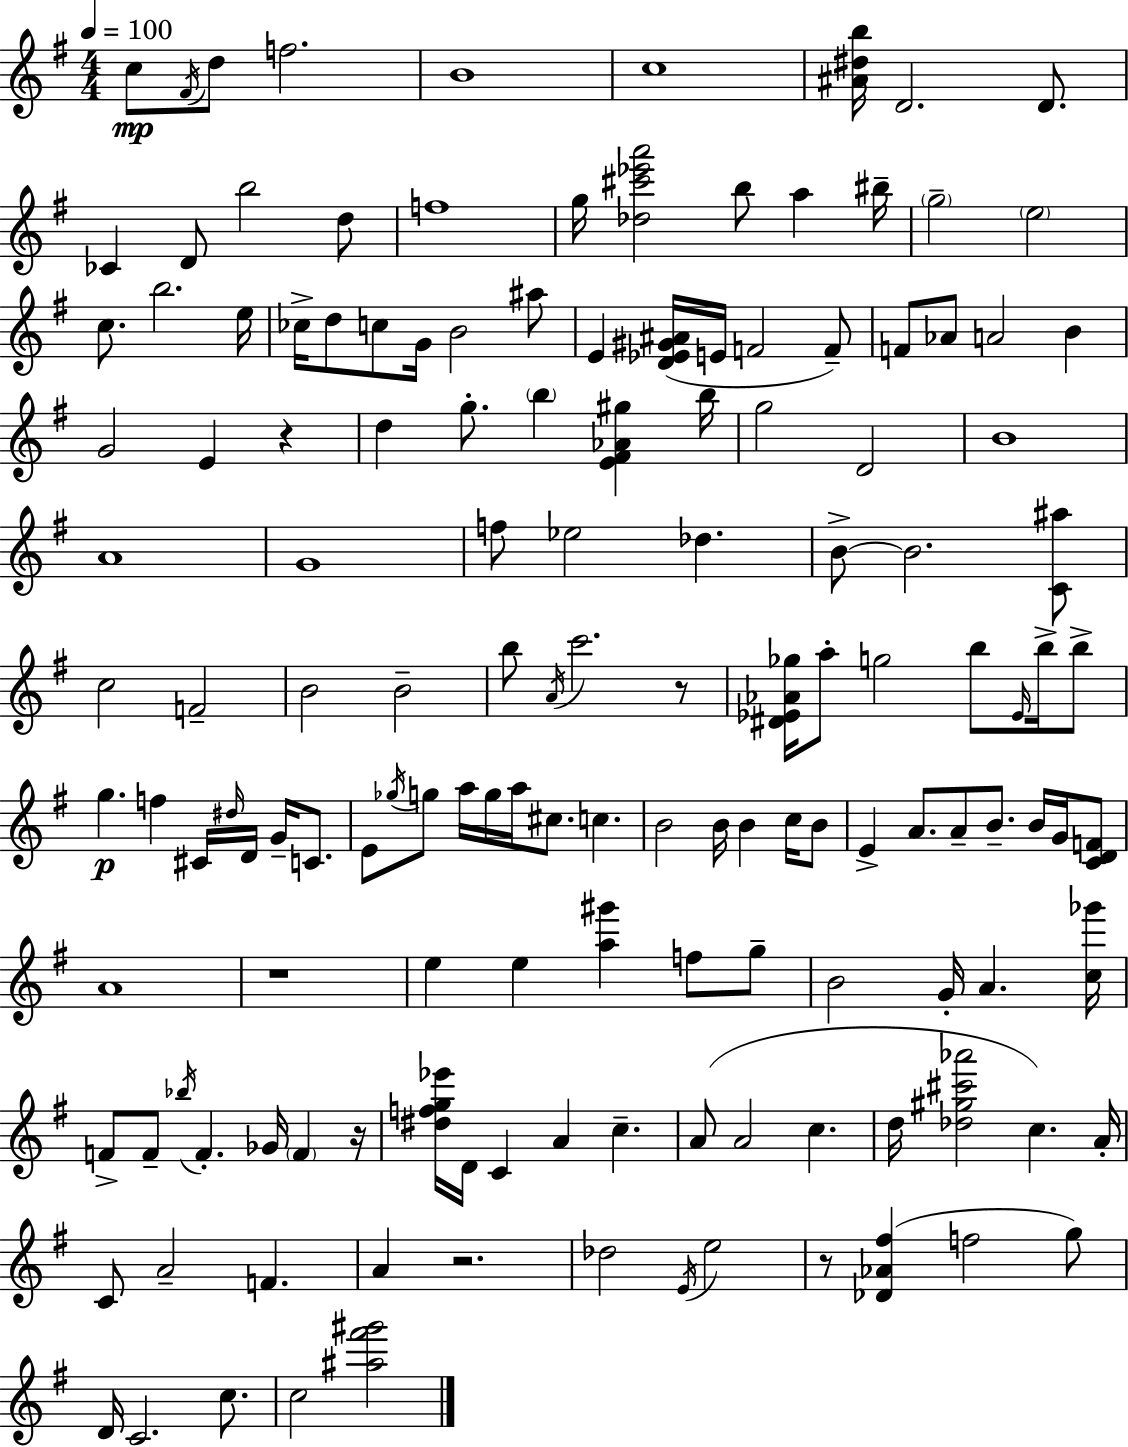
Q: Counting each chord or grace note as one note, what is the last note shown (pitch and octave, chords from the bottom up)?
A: [A#5,F#6,G#6]